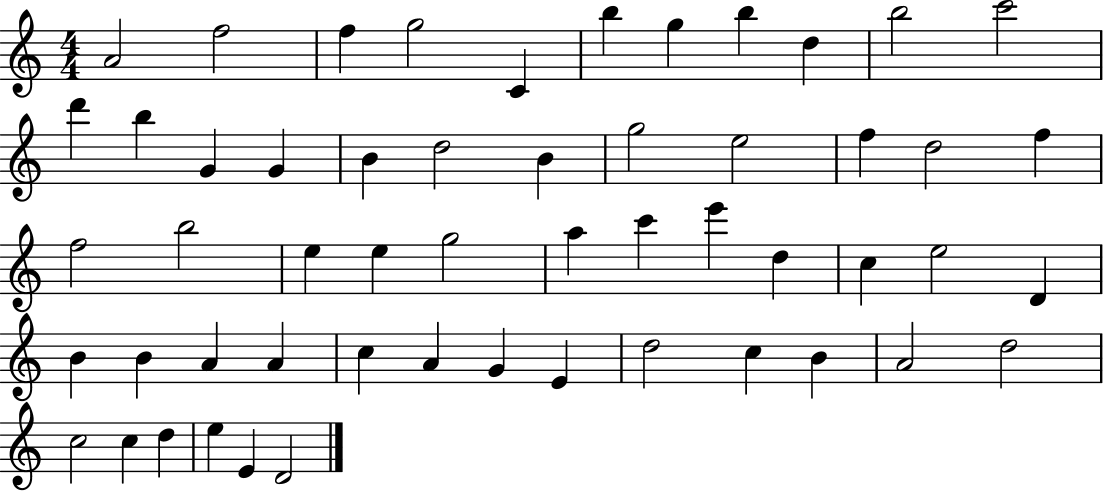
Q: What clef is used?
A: treble